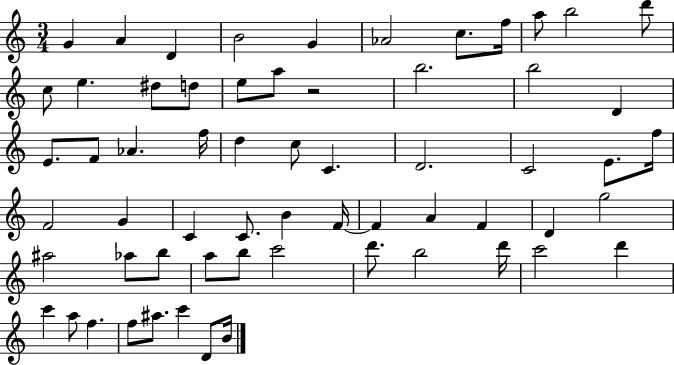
{
  \clef treble
  \numericTimeSignature
  \time 3/4
  \key c \major
  g'4 a'4 d'4 | b'2 g'4 | aes'2 c''8. f''16 | a''8 b''2 d'''8 | \break c''8 e''4. dis''8 d''8 | e''8 a''8 r2 | b''2. | b''2 d'4 | \break e'8. f'8 aes'4. f''16 | d''4 c''8 c'4. | d'2. | c'2 e'8. f''16 | \break f'2 g'4 | c'4 c'8. b'4 f'16~ | f'4 a'4 f'4 | d'4 g''2 | \break ais''2 aes''8 b''8 | a''8 b''8 c'''2 | d'''8. b''2 d'''16 | c'''2 d'''4 | \break c'''4 a''8 f''4. | f''8 ais''8. c'''4 d'8 b'16 | \bar "|."
}